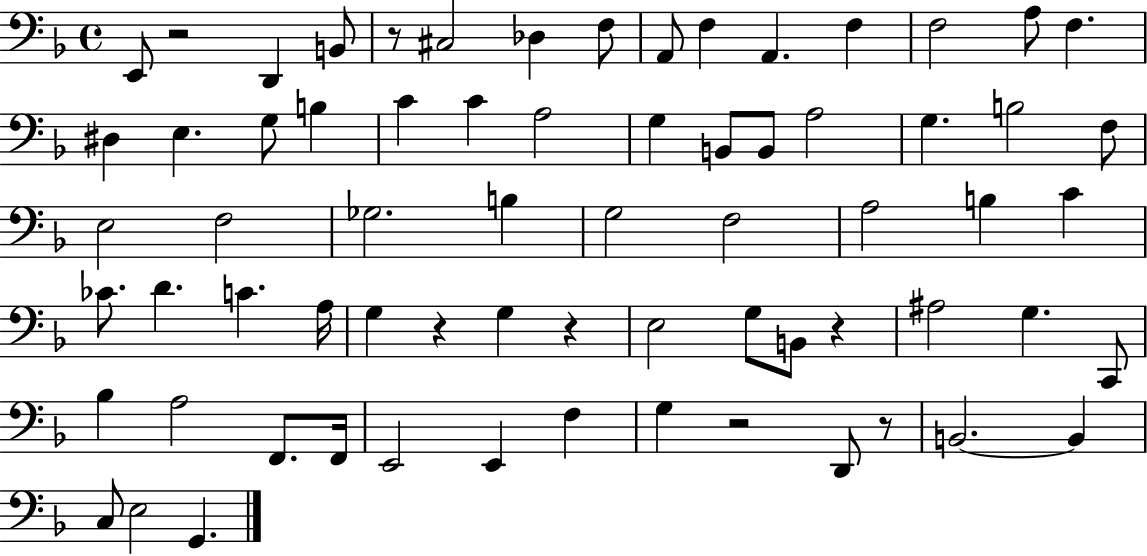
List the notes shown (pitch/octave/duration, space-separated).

E2/e R/h D2/q B2/e R/e C#3/h Db3/q F3/e A2/e F3/q A2/q. F3/q F3/h A3/e F3/q. D#3/q E3/q. G3/e B3/q C4/q C4/q A3/h G3/q B2/e B2/e A3/h G3/q. B3/h F3/e E3/h F3/h Gb3/h. B3/q G3/h F3/h A3/h B3/q C4/q Cb4/e. D4/q. C4/q. A3/s G3/q R/q G3/q R/q E3/h G3/e B2/e R/q A#3/h G3/q. C2/e Bb3/q A3/h F2/e. F2/s E2/h E2/q F3/q G3/q R/h D2/e R/e B2/h. B2/q C3/e E3/h G2/q.